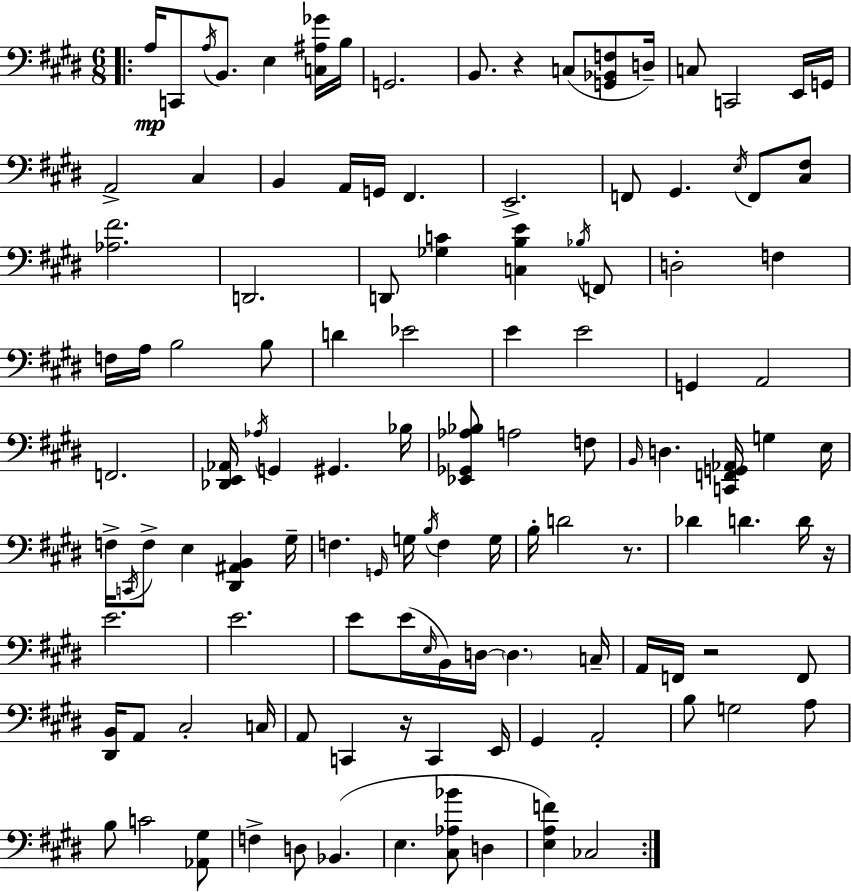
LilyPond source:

{
  \clef bass
  \numericTimeSignature
  \time 6/8
  \key e \major
  \repeat volta 2 { \bar ".|:" a16\mp c,8 \acciaccatura { a16 } b,8. e4 <c ais ges'>16 b16 | g,2. | b,8. r4 c8( <g, bes, f>8 d16--) | c8 c,2 e,16 g,16 | \break a,2-> cis4 | b,4 a,16 g,16 fis,4. | e,2.-> | f,8 gis,4. \acciaccatura { e16 } f,8 <cis fis>8 | \break <aes fis'>2. | d,2. | d,8 <ges c'>4 <c b e'>4 \acciaccatura { bes16 } f,8 | d2-. f4 | \break f16 a16 b2 b8 | d'4 ees'2 | e'4 e'2 | g,4 a,2 | \break f,2. | <des, e, aes,>16 \acciaccatura { aes16 } g,4 gis,4. bes16 | <ees, ges, aes bes>8 a2 f8 | \grace { b,16 } d4. <c, f, g, aes,>16 g4 e16 | \break f16-> \acciaccatura { c,16 } f8-> e4 <dis, ais, b,>4 gis16-- | f4. \grace { g,16 } g16 \acciaccatura { b16 } f4 g16 | b16-. d'2 r8. | des'4 d'4. d'16 r16 | \break e'2. | e'2. | e'8 e'16( \grace { e16 } b,16) d16~ \parenthesize d4. c16-- | a,16 f,16 r2 f,8 | \break <dis, b,>16 a,8 cis2-. c16 | a,8 c,4 r16 c,4 e,16 | gis,4 a,2-. | b8 g2 a8 | \break b8 c'2 <aes, gis>8 | f4-> d8 bes,4.( | e4. <cis aes bes'>8 d4 | <e a f'>4) ces2 | \break }
}